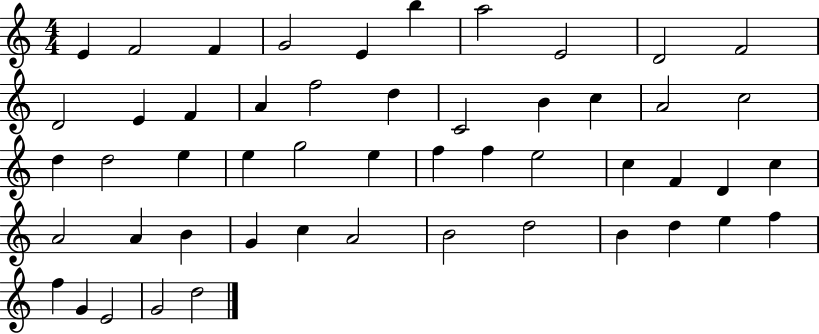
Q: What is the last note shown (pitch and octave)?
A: D5